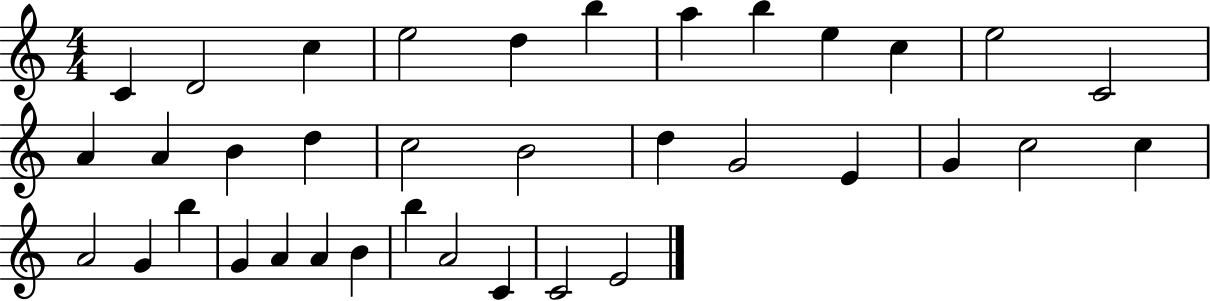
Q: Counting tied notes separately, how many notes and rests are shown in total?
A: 36